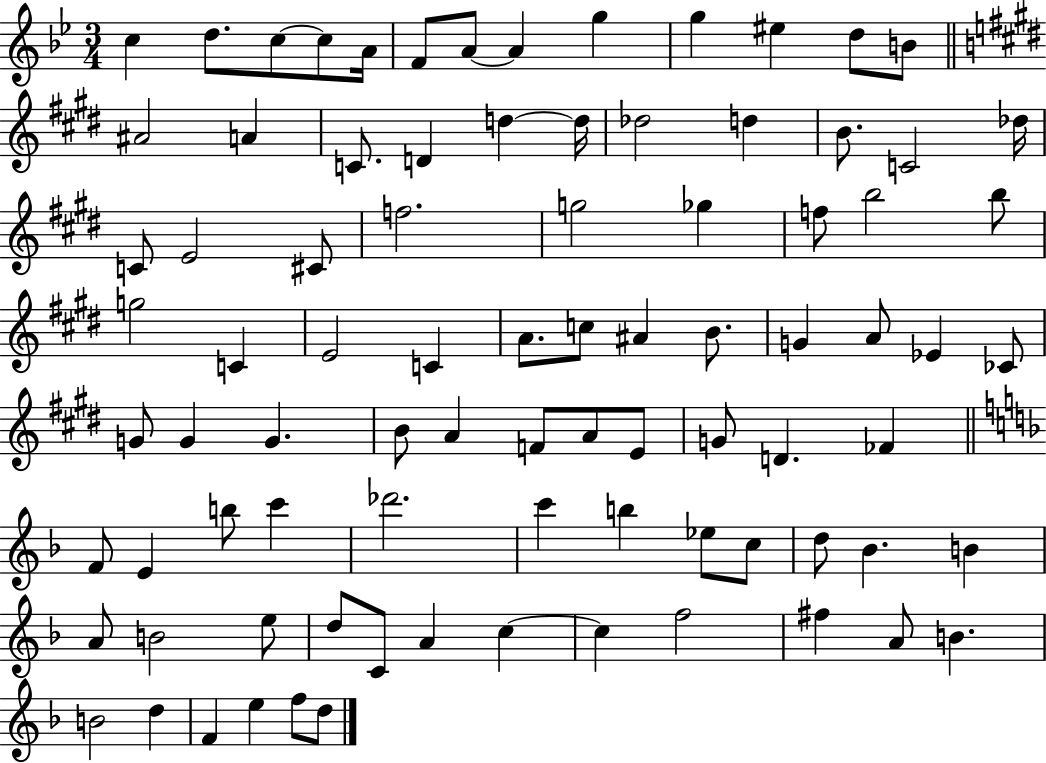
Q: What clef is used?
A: treble